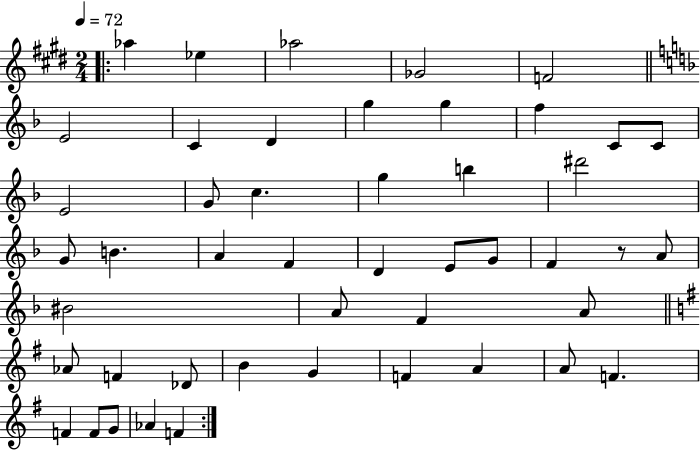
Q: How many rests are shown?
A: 1